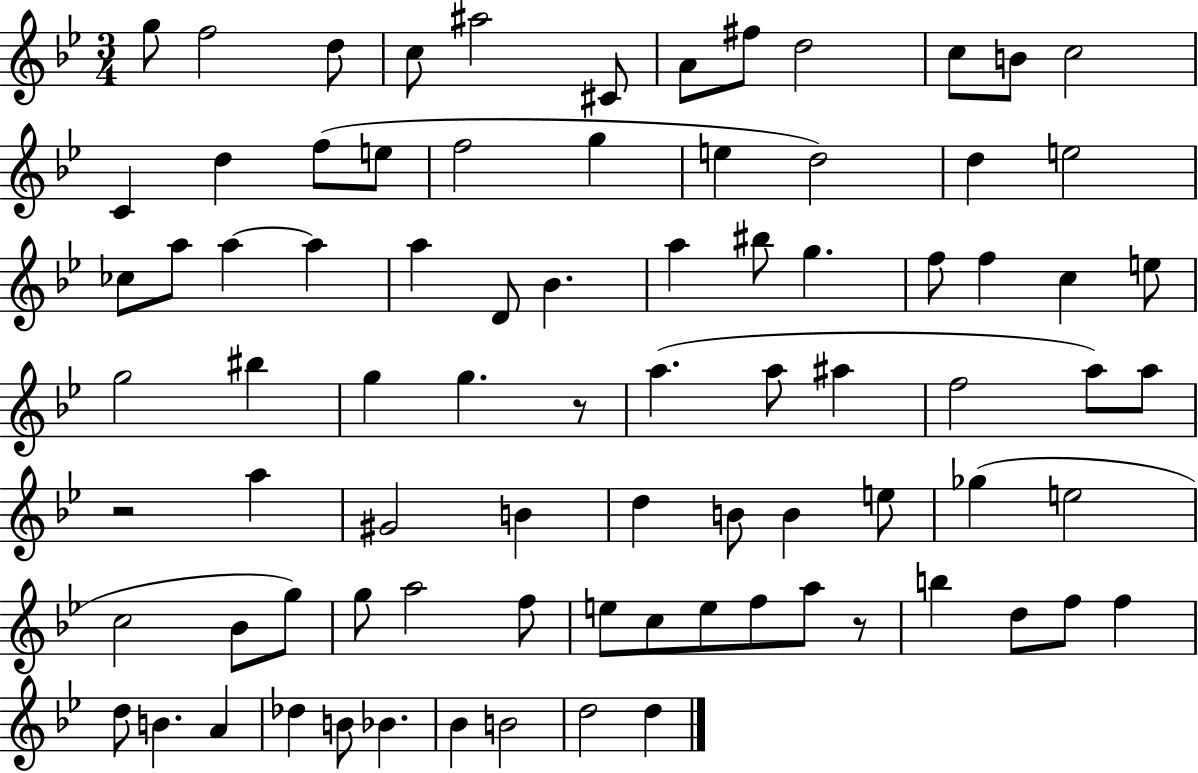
{
  \clef treble
  \numericTimeSignature
  \time 3/4
  \key bes \major
  g''8 f''2 d''8 | c''8 ais''2 cis'8 | a'8 fis''8 d''2 | c''8 b'8 c''2 | \break c'4 d''4 f''8( e''8 | f''2 g''4 | e''4 d''2) | d''4 e''2 | \break ces''8 a''8 a''4~ a''4 | a''4 d'8 bes'4. | a''4 bis''8 g''4. | f''8 f''4 c''4 e''8 | \break g''2 bis''4 | g''4 g''4. r8 | a''4.( a''8 ais''4 | f''2 a''8) a''8 | \break r2 a''4 | gis'2 b'4 | d''4 b'8 b'4 e''8 | ges''4( e''2 | \break c''2 bes'8 g''8) | g''8 a''2 f''8 | e''8 c''8 e''8 f''8 a''8 r8 | b''4 d''8 f''8 f''4 | \break d''8 b'4. a'4 | des''4 b'8 bes'4. | bes'4 b'2 | d''2 d''4 | \break \bar "|."
}